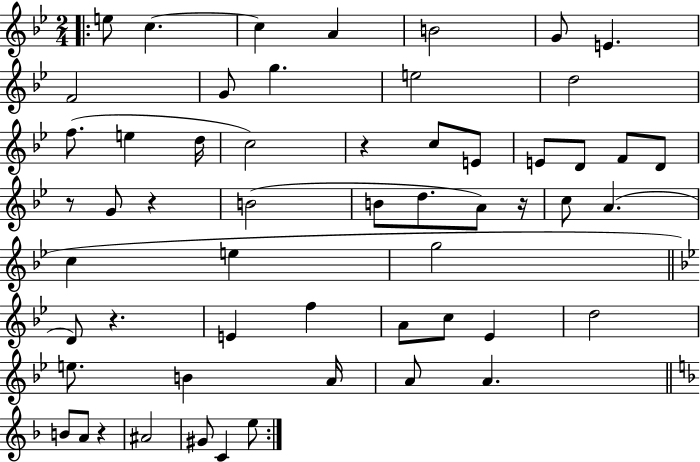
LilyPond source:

{
  \clef treble
  \numericTimeSignature
  \time 2/4
  \key bes \major
  \repeat volta 2 { \bar ".|:" e''8 c''4.~ | c''4 a'4 | b'2 | g'8 e'4. | \break f'2 | g'8 g''4. | e''2 | d''2 | \break f''8.( e''4 d''16 | c''2) | r4 c''8 e'8 | e'8 d'8 f'8 d'8 | \break r8 g'8 r4 | b'2( | b'8 d''8. a'8) r16 | c''8 a'4.( | \break c''4 e''4 | g''2 | \bar "||" \break \key bes \major d'8) r4. | e'4 f''4 | a'8 c''8 ees'4 | d''2 | \break e''8. b'4 a'16 | a'8 a'4. | \bar "||" \break \key f \major b'8 a'8 r4 | ais'2 | gis'8 c'4 e''8 | }
}